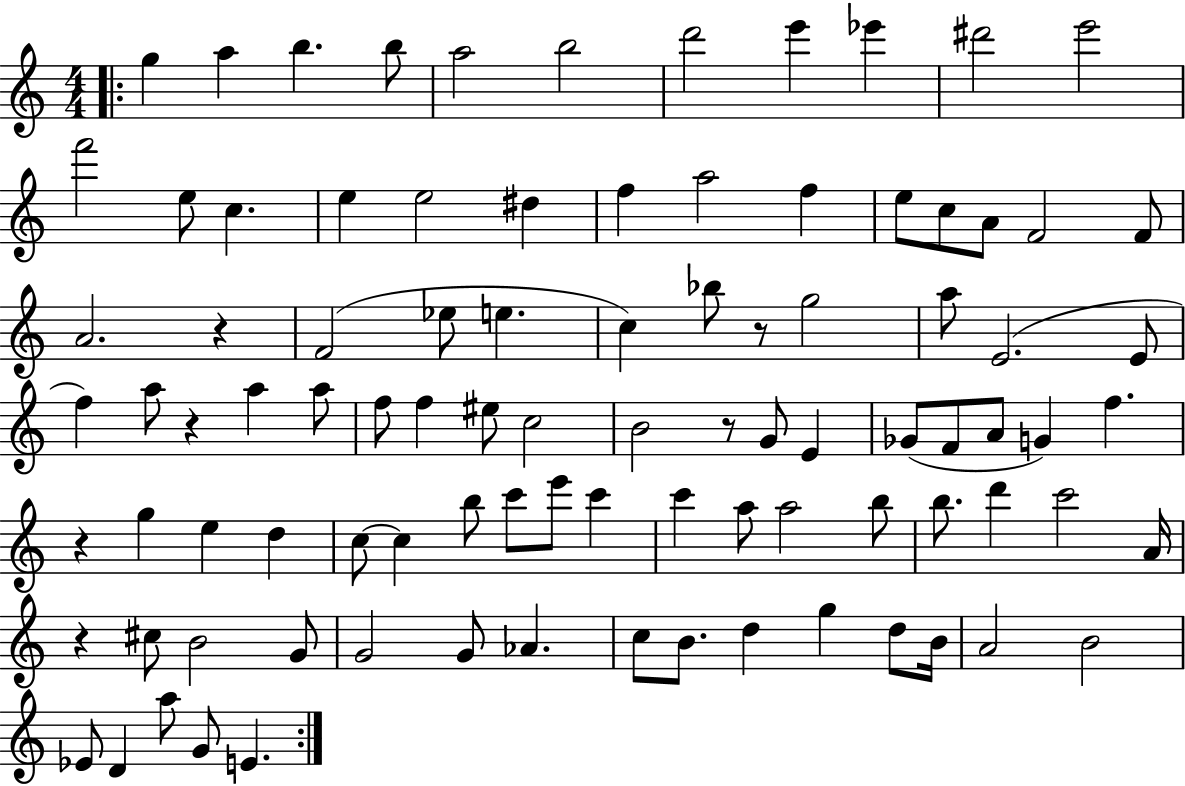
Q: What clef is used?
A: treble